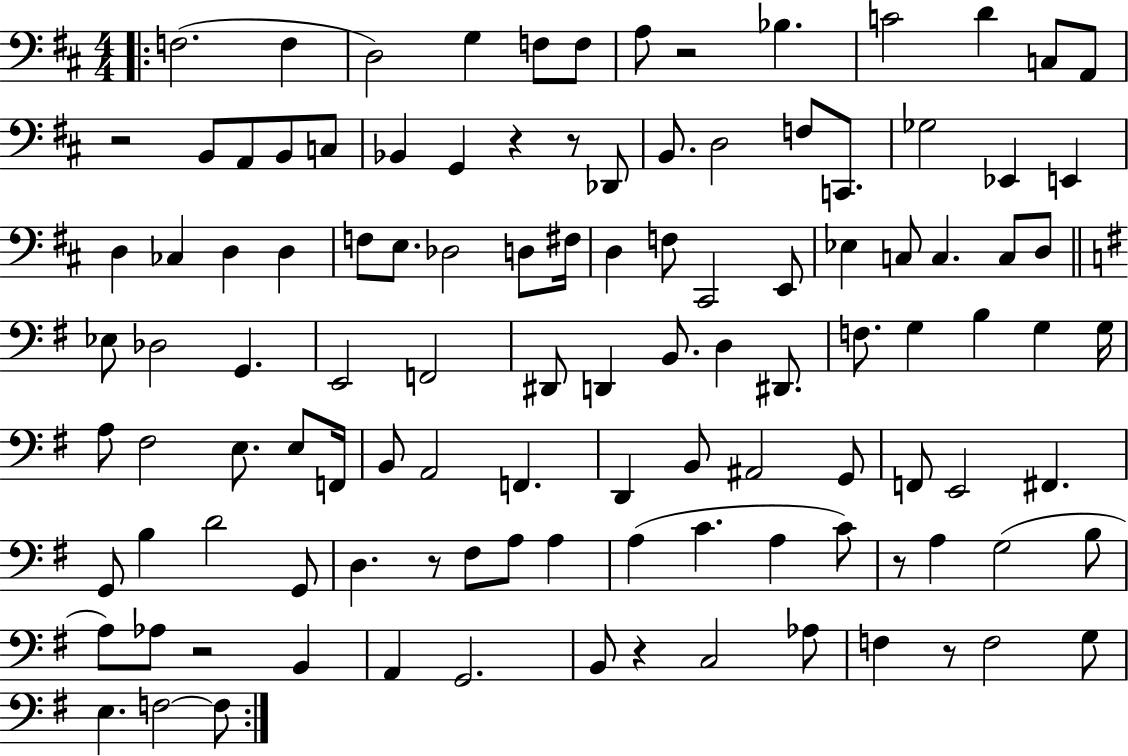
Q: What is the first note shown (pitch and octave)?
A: F3